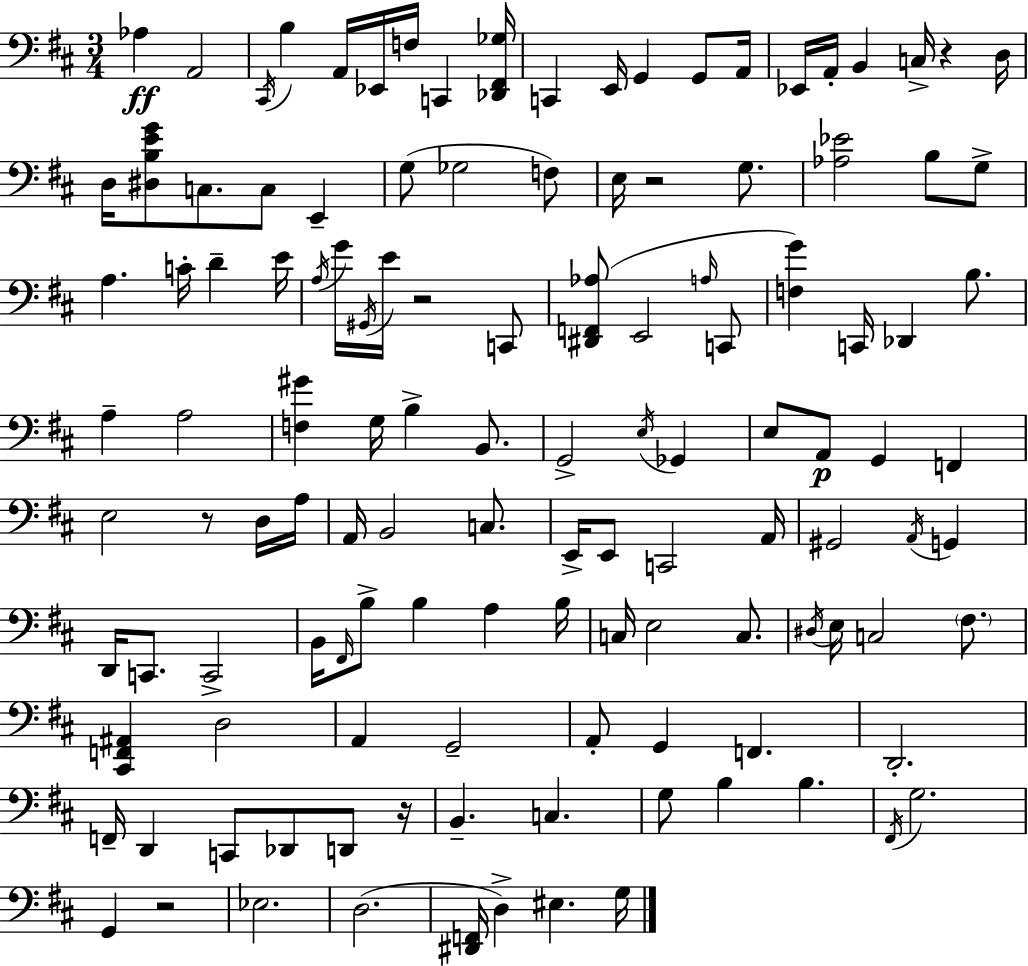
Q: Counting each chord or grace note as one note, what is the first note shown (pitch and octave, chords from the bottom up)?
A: Ab3